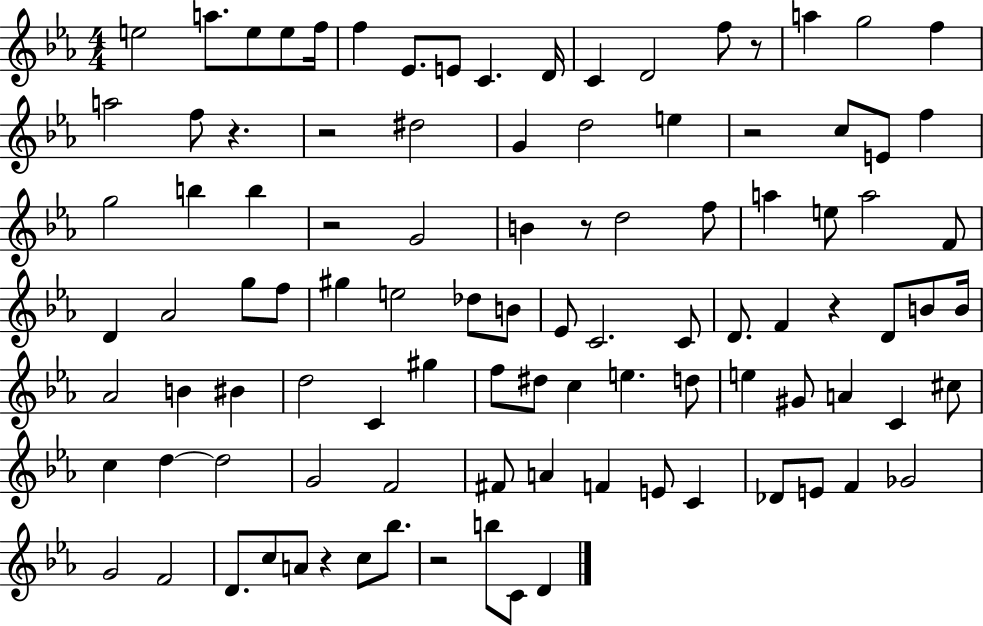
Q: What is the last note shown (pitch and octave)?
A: D4